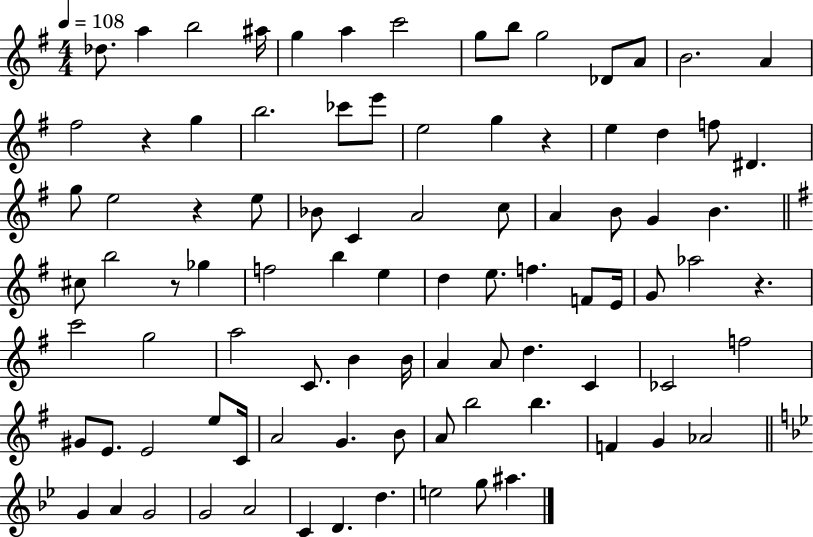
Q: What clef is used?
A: treble